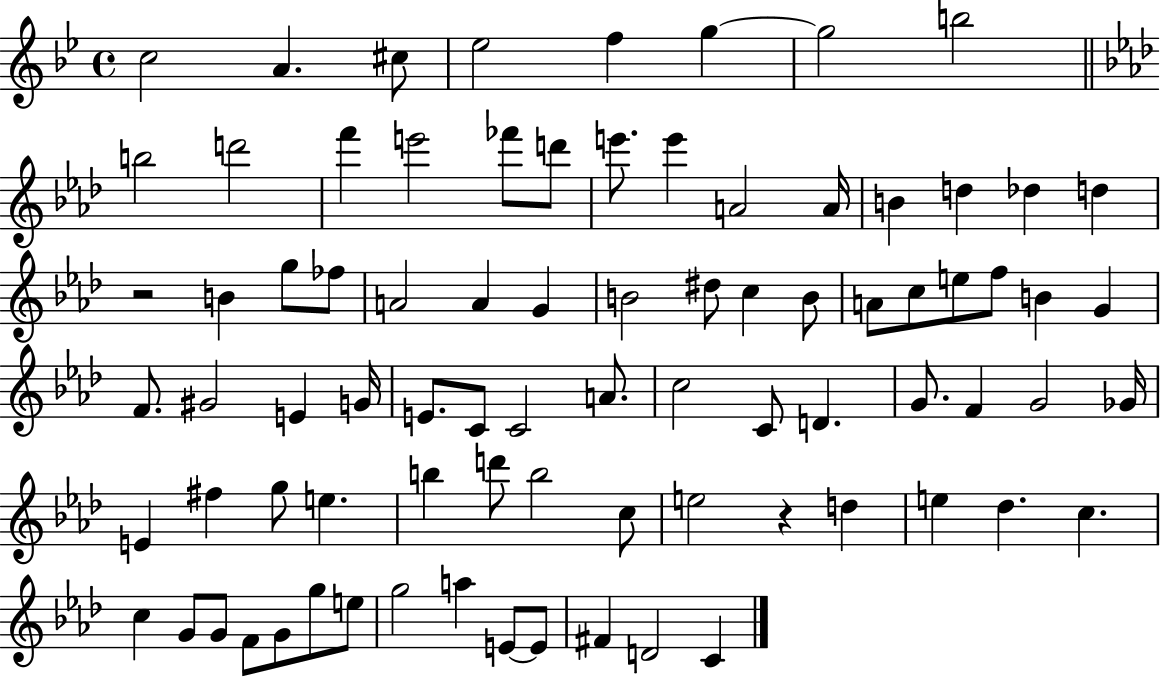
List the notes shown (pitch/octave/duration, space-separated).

C5/h A4/q. C#5/e Eb5/h F5/q G5/q G5/h B5/h B5/h D6/h F6/q E6/h Fb6/e D6/e E6/e. E6/q A4/h A4/s B4/q D5/q Db5/q D5/q R/h B4/q G5/e Fb5/e A4/h A4/q G4/q B4/h D#5/e C5/q B4/e A4/e C5/e E5/e F5/e B4/q G4/q F4/e. G#4/h E4/q G4/s E4/e. C4/e C4/h A4/e. C5/h C4/e D4/q. G4/e. F4/q G4/h Gb4/s E4/q F#5/q G5/e E5/q. B5/q D6/e B5/h C5/e E5/h R/q D5/q E5/q Db5/q. C5/q. C5/q G4/e G4/e F4/e G4/e G5/e E5/e G5/h A5/q E4/e E4/e F#4/q D4/h C4/q